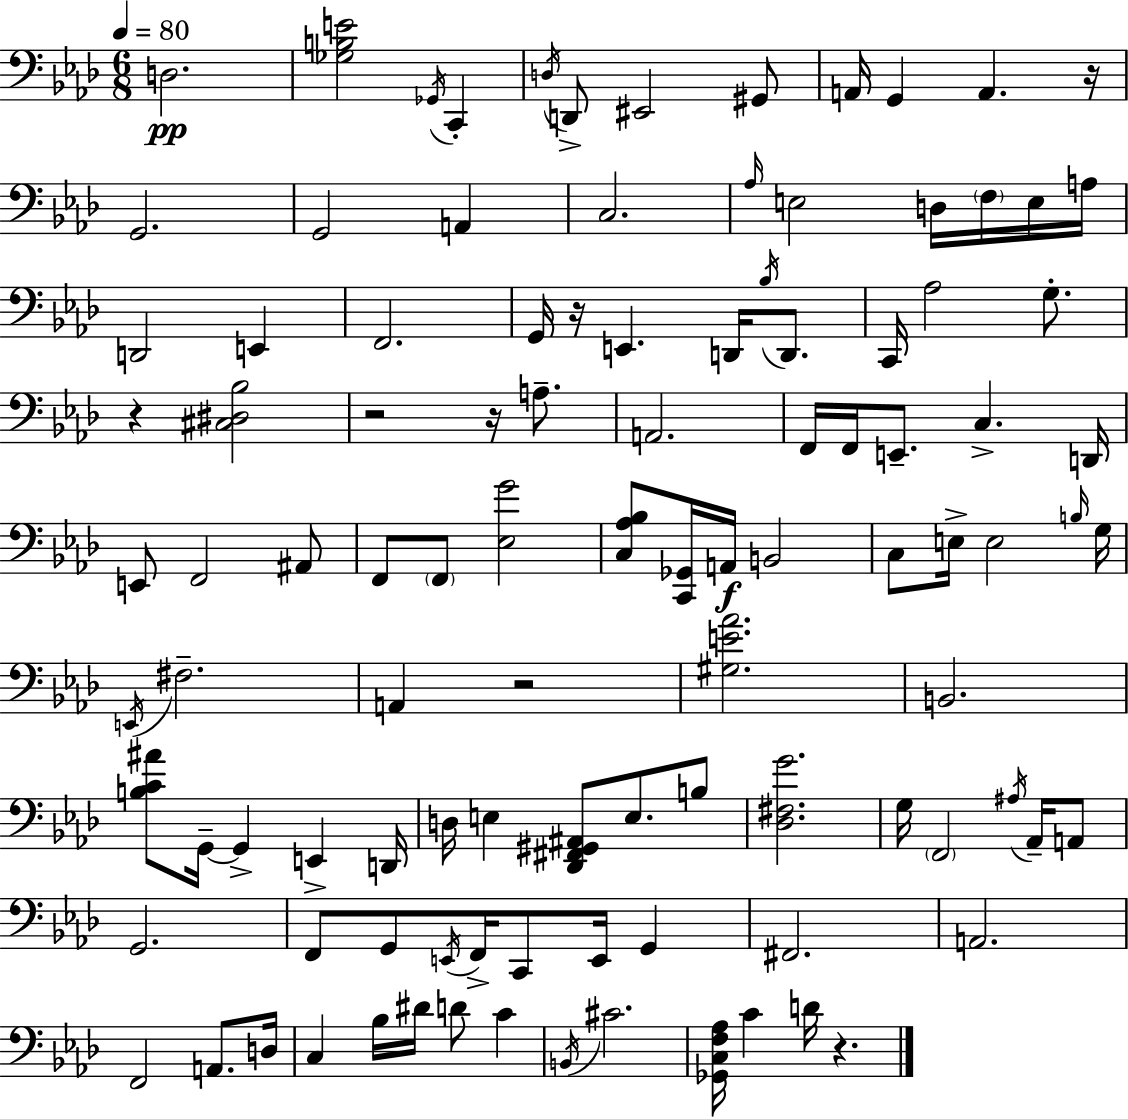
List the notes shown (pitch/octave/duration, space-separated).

D3/h. [Gb3,B3,E4]/h {Gb2/s} C2/q {D3/s} D2/e E#2/h G#2/e A2/s G2/q A2/q. R/s G2/h. G2/h A2/q C3/h. {Ab3/s} E3/h D3/s F3/s E3/s A3/s D2/h E2/q F2/h. G2/s R/s E2/q. D2/s {Bb3/s} D2/e. C2/s Ab3/h G3/e. R/q [C#3,D#3,Bb3]/h R/h R/s A3/e. A2/h. F2/s F2/s E2/e. C3/q. D2/s E2/e F2/h A#2/e F2/e F2/e [Eb3,G4]/h [C3,Ab3,Bb3]/e [C2,Gb2]/s A2/s B2/h C3/e E3/s E3/h {B3/s} G3/s {E2/s} F#3/h. A2/q R/h [G#3,E4,Ab4]/h. B2/h. [B3,C4,A#4]/e G2/s G2/q E2/q D2/s D3/s E3/q [Db2,F#2,G#2,A#2]/e E3/e. B3/e [Db3,F#3,G4]/h. G3/s F2/h {A#3/s} Ab2/s A2/e G2/h. F2/e G2/e {E2/s} F2/s C2/e E2/s G2/q F#2/h. A2/h. F2/h A2/e. D3/s C3/q Bb3/s D#4/s D4/e C4/q {B2/s} C#4/h. [Gb2,C3,F3,Ab3]/s C4/q D4/s R/q.